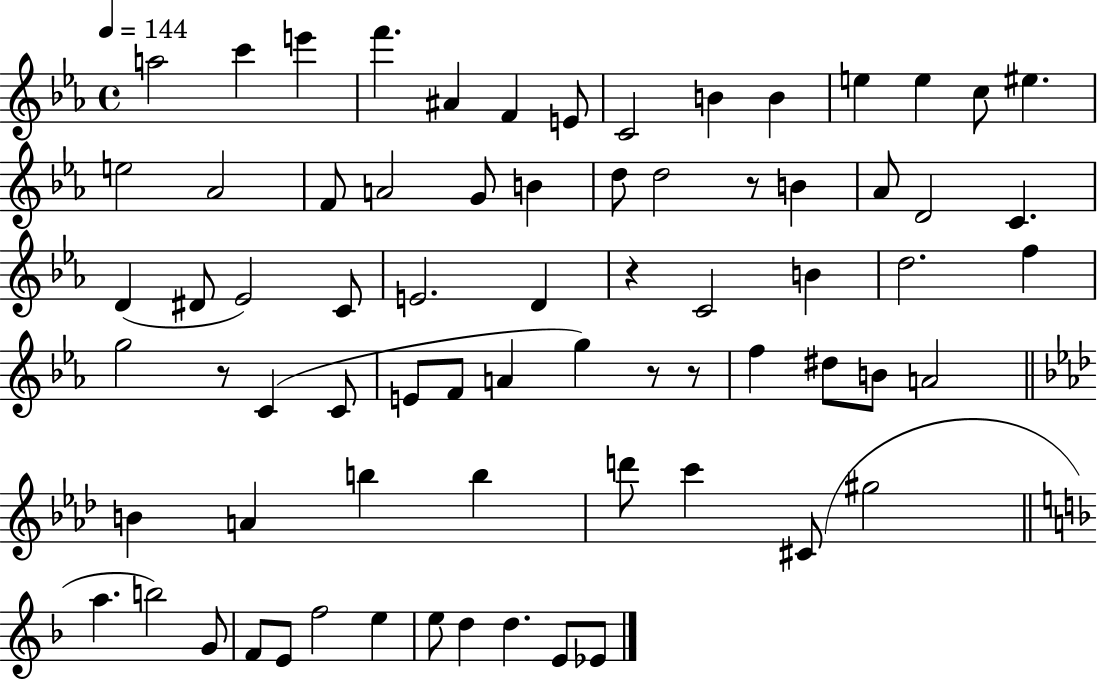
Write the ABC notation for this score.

X:1
T:
M:C
L:1/8
Q:1/4=144
K:Eb
=a4 c'2 =e'2 | f'3 ^A2 F2 =E | C4 =B2 =B2 | =e2 =e2 c ^e3 |
=e4 A4 | F =A4 G =B2 | d d4 z =B2 | A D4 C3 |
(D2 ^D E4) C | =E6 D2 | z2 C4 =B2 | d6 f2 |
g4 z (C2 C | =E F =A2 g2) z z | f2 ^d =B =A4 ||
K:Fm
=B2 =A2 =b2 =b2 | =d' c'2 (^C ^g4 ||
K:Dm
a3 =b4) G | F E f4 e2 | e d2 d3 E _E |]